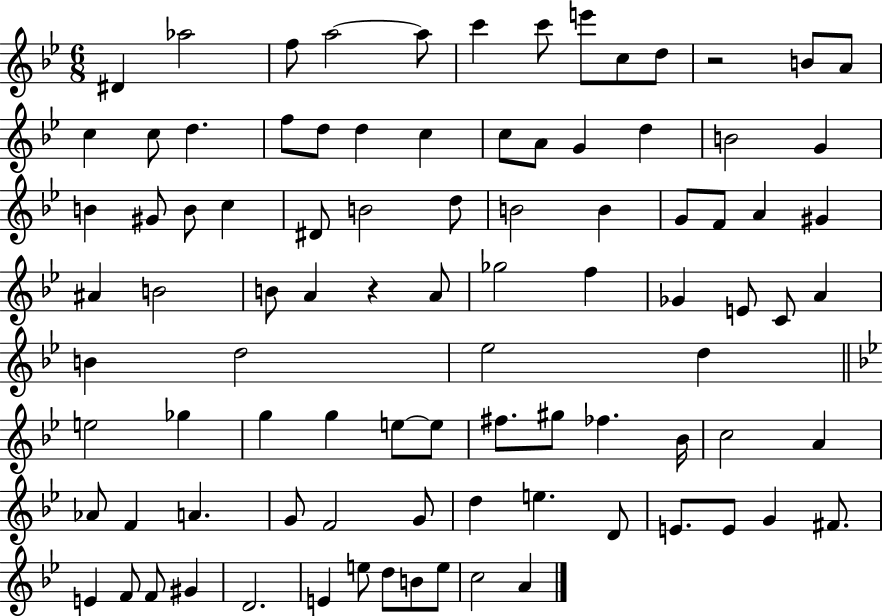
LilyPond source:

{
  \clef treble
  \numericTimeSignature
  \time 6/8
  \key bes \major
  dis'4 aes''2 | f''8 a''2~ a''8 | c'''4 c'''8 e'''8 c''8 d''8 | r2 b'8 a'8 | \break c''4 c''8 d''4. | f''8 d''8 d''4 c''4 | c''8 a'8 g'4 d''4 | b'2 g'4 | \break b'4 gis'8 b'8 c''4 | dis'8 b'2 d''8 | b'2 b'4 | g'8 f'8 a'4 gis'4 | \break ais'4 b'2 | b'8 a'4 r4 a'8 | ges''2 f''4 | ges'4 e'8 c'8 a'4 | \break b'4 d''2 | ees''2 d''4 | \bar "||" \break \key g \minor e''2 ges''4 | g''4 g''4 e''8~ e''8 | fis''8. gis''8 fes''4. bes'16 | c''2 a'4 | \break aes'8 f'4 a'4. | g'8 f'2 g'8 | d''4 e''4. d'8 | e'8. e'8 g'4 fis'8. | \break e'4 f'8 f'8 gis'4 | d'2. | e'4 e''8 d''8 b'8 e''8 | c''2 a'4 | \break \bar "|."
}